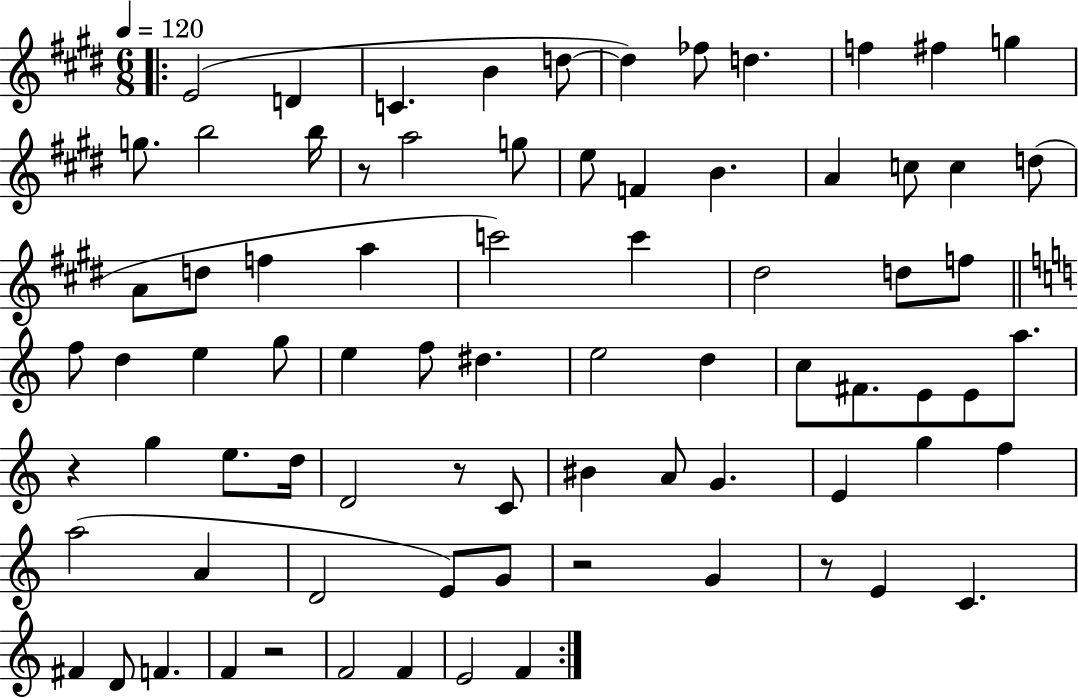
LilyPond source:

{
  \clef treble
  \numericTimeSignature
  \time 6/8
  \key e \major
  \tempo 4 = 120
  \repeat volta 2 { \bar ".|:" e'2( d'4 | c'4. b'4 d''8~ | d''4) fes''8 d''4. | f''4 fis''4 g''4 | \break g''8. b''2 b''16 | r8 a''2 g''8 | e''8 f'4 b'4. | a'4 c''8 c''4 d''8( | \break a'8 d''8 f''4 a''4 | c'''2) c'''4 | dis''2 d''8 f''8 | \bar "||" \break \key a \minor f''8 d''4 e''4 g''8 | e''4 f''8 dis''4. | e''2 d''4 | c''8 fis'8. e'8 e'8 a''8. | \break r4 g''4 e''8. d''16 | d'2 r8 c'8 | bis'4 a'8 g'4. | e'4 g''4 f''4 | \break a''2( a'4 | d'2 e'8) g'8 | r2 g'4 | r8 e'4 c'4. | \break fis'4 d'8 f'4. | f'4 r2 | f'2 f'4 | e'2 f'4 | \break }
}